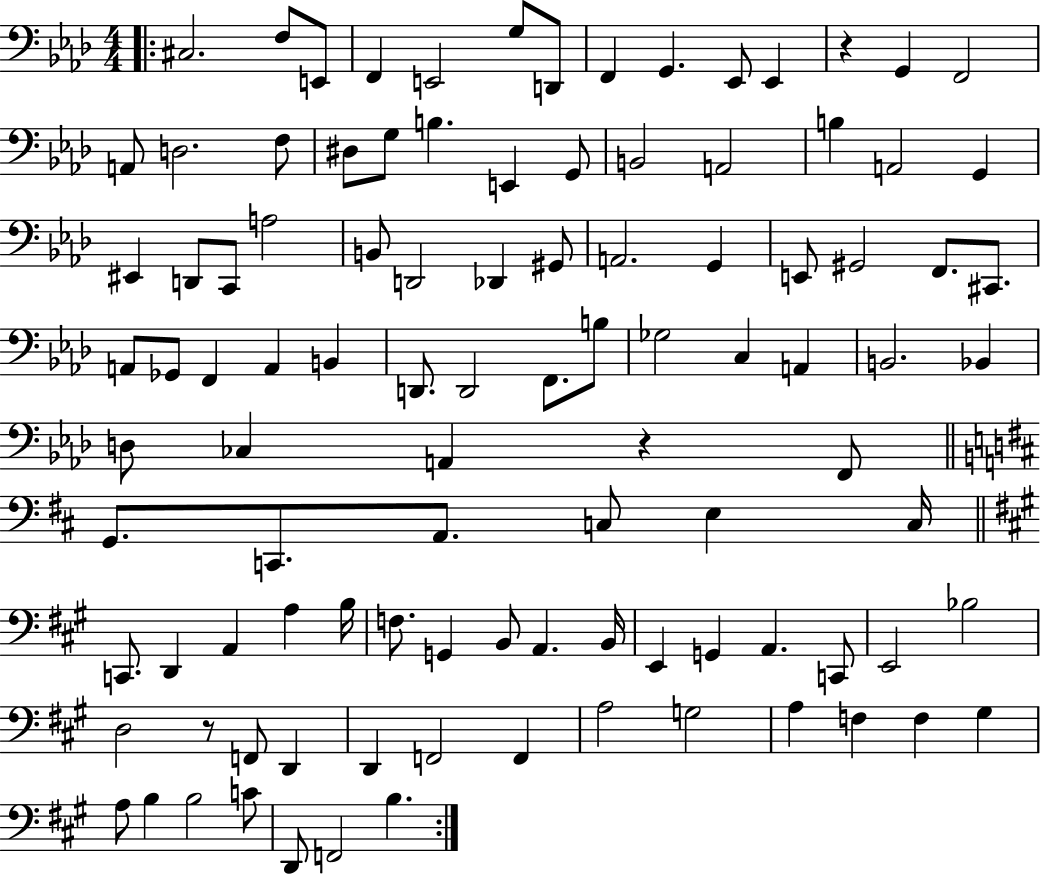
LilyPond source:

{
  \clef bass
  \numericTimeSignature
  \time 4/4
  \key aes \major
  \repeat volta 2 { \bar ".|:" cis2. f8 e,8 | f,4 e,2 g8 d,8 | f,4 g,4. ees,8 ees,4 | r4 g,4 f,2 | \break a,8 d2. f8 | dis8 g8 b4. e,4 g,8 | b,2 a,2 | b4 a,2 g,4 | \break eis,4 d,8 c,8 a2 | b,8 d,2 des,4 gis,8 | a,2. g,4 | e,8 gis,2 f,8. cis,8. | \break a,8 ges,8 f,4 a,4 b,4 | d,8. d,2 f,8. b8 | ges2 c4 a,4 | b,2. bes,4 | \break d8 ces4 a,4 r4 f,8 | \bar "||" \break \key d \major g,8. c,8. a,8. c8 e4 c16 | \bar "||" \break \key a \major c,8. d,4 a,4 a4 b16 | f8. g,4 b,8 a,4. b,16 | e,4 g,4 a,4. c,8 | e,2 bes2 | \break d2 r8 f,8 d,4 | d,4 f,2 f,4 | a2 g2 | a4 f4 f4 gis4 | \break a8 b4 b2 c'8 | d,8 f,2 b4. | }
}